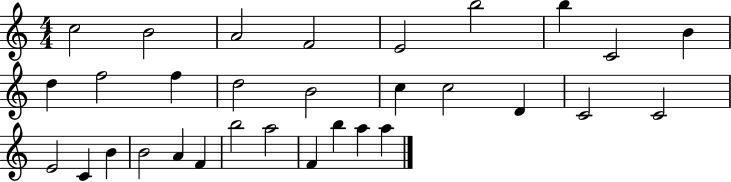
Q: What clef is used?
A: treble